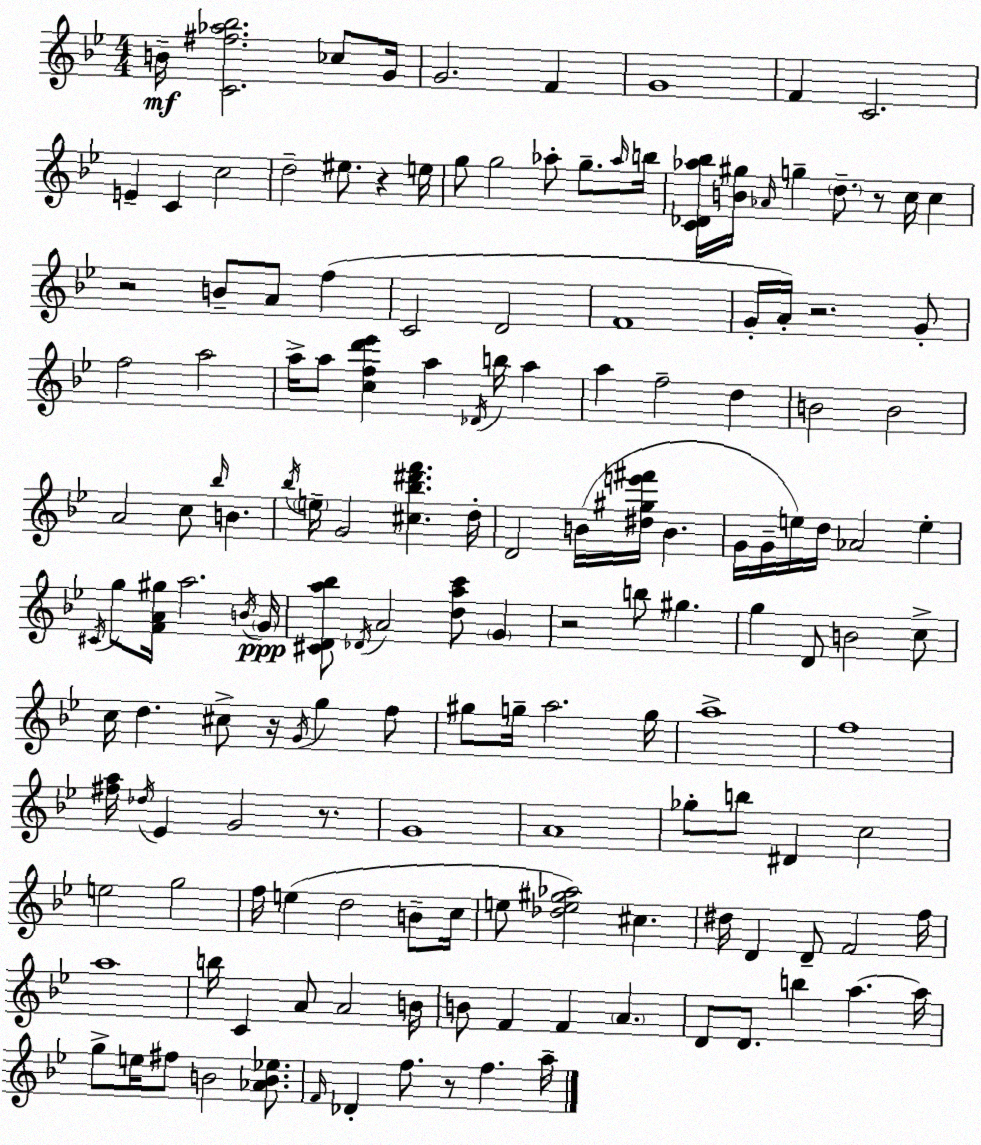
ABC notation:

X:1
T:
M:4/4
L:1/8
K:Gm
!mf!!tenuto!=B/2 [C^f_a_b]6 _c G/2 | G6 F2 | G8 | F2 C6 |
!tenuto!=E2 C2 c4 | !tenuto!d4 ^e3/2 z2 =e/2 | g g4 ._a !tenuto!g3/2 {_a/2} =b/2 | [C_D_ab]/2 [=B^g]/2 {_A/2} !tenuto!=g2 !tenuto!=d3/2 z c/2 c2 |
z4 !tenuto!=B A (f2 | C4 D4 | F8 | .G/2 .A/2) z6 .G |
f4 a4 | !accent!a/2 a [cfd'e']2 a2 {/_D/2} =b/2 a2 | a2 !tenuto!f4 d2 | =B4 =B4 |
A4 c {b/2} =B3 | {/b/2} !tenuto!=e/2 G4 [^cb^d'f']3 .=d/2 | D4 (=B/2 [^d^g=e'^f']/2 =B3 | G/2 !tenuto!G/2 =e/2) d/2 _A4 .=e2 |
{/^C/2} g [FA^g]/2 a6 {/=B/2} !ppp!=G/2 | [^CDab] {/_D/2} A4 [=da=c'] G2 | z4 =b ^g3 | g2 D =B4 !accent!c |
c/2 d3 !accent!^c z/2 {/G/2} g2 f | ^g !tenuto!=g/2 a6 =g/2 | !accent!a8 | f8 |
[^fa]/2 {/_d/2} E2 G4 z3/2 | G8 | A8 | ._g =b ^D2 c4 |
=e4 g4 | f/2 (=e2 d4 !tenuto!=B c/2 | =e [_d=e^g_a]4) ^c3 | ^d/2 =D2 !tenuto!=D F4 f/2 |
a8 | =b/2 C2 A A4 =B/2 | =B F2 F2 A3 | D D3/2 =b2 a3- a/2 |
!accent!g =e/2 ^f =B4 [_A=B_e]3/2 | {F/2} ._D2 f3/2 z f3 !tenuto!a/2 |]